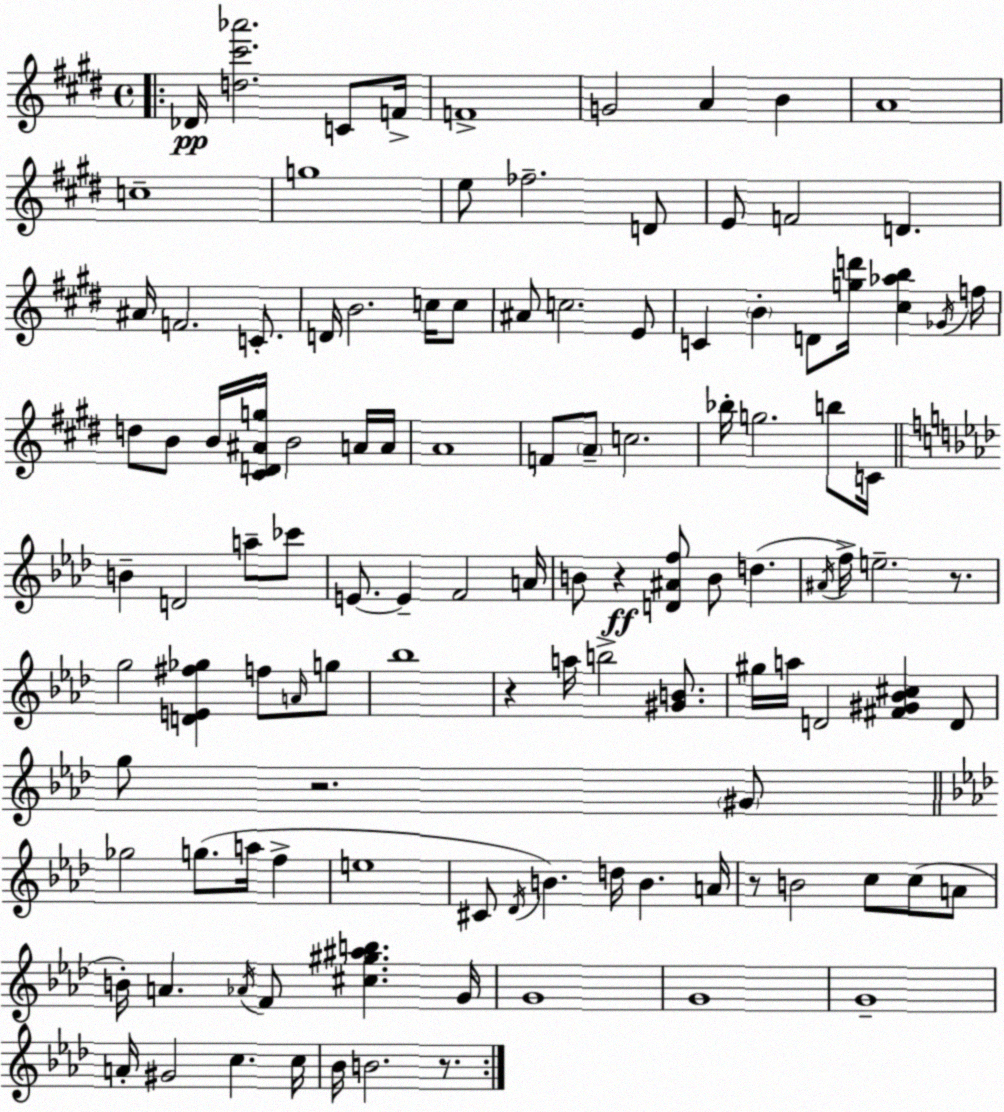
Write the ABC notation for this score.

X:1
T:
M:C
L:1/8
K:E
|: !pp!_D/2 [=dc'_a']6 =C !accent!=F/2 | !accent!=F8 | =G4 A2 B2 | A8 |
!tenuto!=c8 | =g8 | e !tenuto!_f6 =D | E =F4 =D3 |
^A/2 =F6 .=C3/2 | =D/2 B6 =c/2 =c | ^A =c6 E | =C2 .B2 =D [=g=d']/2 [^c_ab]2 {/_G/2} =f/2 |
=d B B/2 [C=D^A=g]/2 B4 =A/2 =A/2 | A8 | =F !tenuto!A =c6 | ._b/2 =g6 =b =C/2 ||
K:Ab
!tenuto!=B2 =D4 !tenuto!=a _c' | =E3/2- !tenuto!=E2 F4 =A/2 | =B !ff!z2 [=D^Af] =B (=d3 | {/^A/2} !accent!f/2) !tenuto!=e6 z3/2 |
g4 [=D=E^f_g]2 =f {=A/2} =g | b8 | z2 =a/2 !accent!=b4 [^G=B]3/2 | ^g/2 =a/2 =D4 [^F^GB^c]2 =D |
g z6 ^G ||
K:Fm
_g4 (=g3/2 =a/2 !accent!f2 | =e8 | ^C {/D/2} =B3) =d/2 =B3 =A/2 | z =B4 c (c =A |
.=B/2) =A3 {/_A/2} F [^c^g^a=b]3 =G/2 | G8 | G8 | !tenuto!G8 |
.=A/2 ^G4 c3 c/2 | B/2 =B6 z3/2 :|